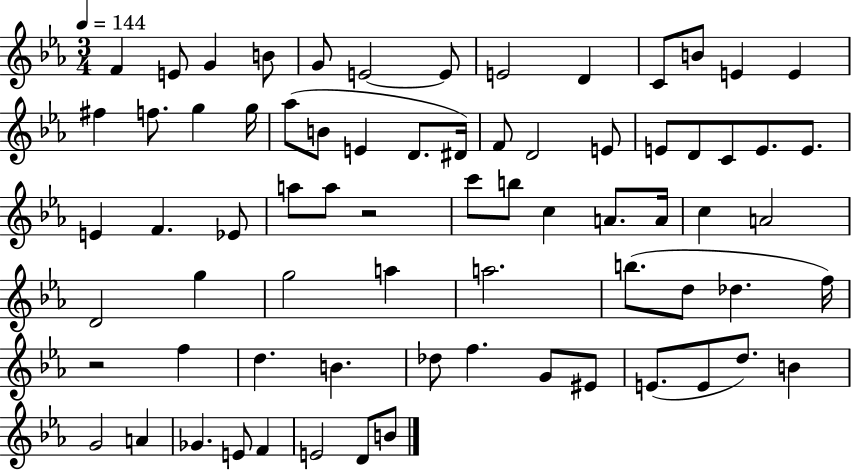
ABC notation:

X:1
T:
M:3/4
L:1/8
Q:1/4=144
K:Eb
F2 =E G2 =B | G =E4- =E | =E4 D2 | C =B =E2 =E2 |
^f2 =f3/2 g2 g/2 | (a =B =E2 D3/2 ^D/2) | F D4 =E | =E D C =E3/2 =E3/2 |
=E2 F3 _E | =a =a z4 | c' =b c2 =A3/2 =A/2 | c2 =A4 |
D4 g2 | g4 =a2 | =a6 | (=b3/2 d _d3 f/2) |
z4 f2 | d3 =B3 | _d f3 G ^E | (=E3/2 =E d3/2) =B2 |
G4 =A2 | _G3 =E F2 | =E4 D =B |]